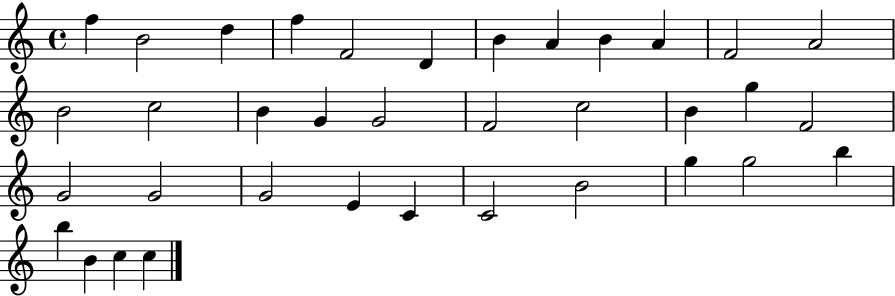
{
  \clef treble
  \time 4/4
  \defaultTimeSignature
  \key c \major
  f''4 b'2 d''4 | f''4 f'2 d'4 | b'4 a'4 b'4 a'4 | f'2 a'2 | \break b'2 c''2 | b'4 g'4 g'2 | f'2 c''2 | b'4 g''4 f'2 | \break g'2 g'2 | g'2 e'4 c'4 | c'2 b'2 | g''4 g''2 b''4 | \break b''4 b'4 c''4 c''4 | \bar "|."
}